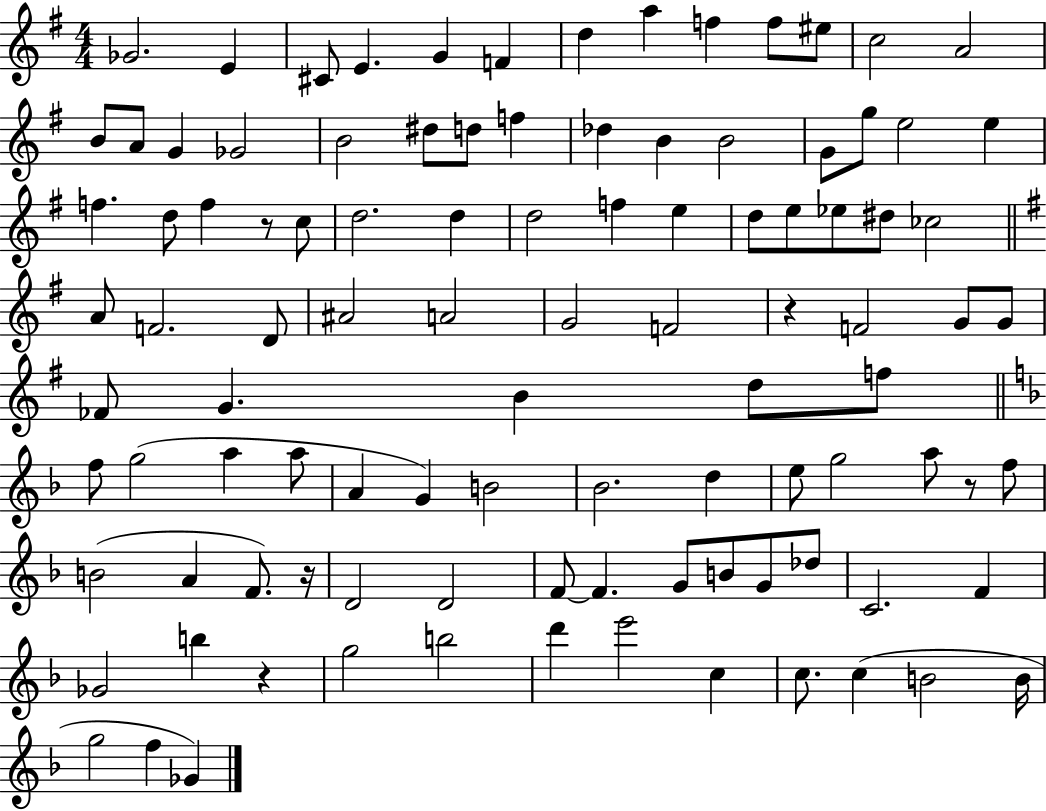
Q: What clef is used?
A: treble